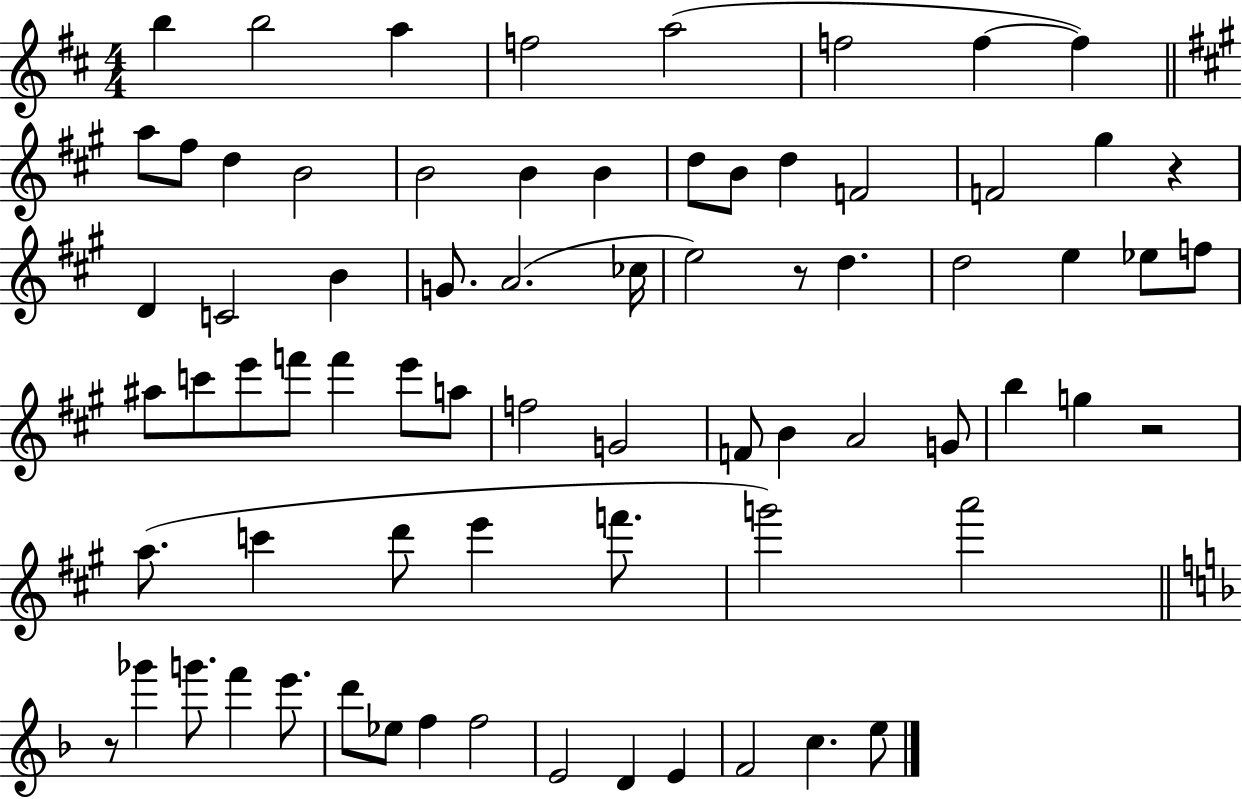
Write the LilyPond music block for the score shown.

{
  \clef treble
  \numericTimeSignature
  \time 4/4
  \key d \major
  b''4 b''2 a''4 | f''2 a''2( | f''2 f''4~ f''4) | \bar "||" \break \key a \major a''8 fis''8 d''4 b'2 | b'2 b'4 b'4 | d''8 b'8 d''4 f'2 | f'2 gis''4 r4 | \break d'4 c'2 b'4 | g'8. a'2.( ces''16 | e''2) r8 d''4. | d''2 e''4 ees''8 f''8 | \break ais''8 c'''8 e'''8 f'''8 f'''4 e'''8 a''8 | f''2 g'2 | f'8 b'4 a'2 g'8 | b''4 g''4 r2 | \break a''8.( c'''4 d'''8 e'''4 f'''8. | g'''2) a'''2 | \bar "||" \break \key f \major r8 ges'''4 g'''8. f'''4 e'''8. | d'''8 ees''8 f''4 f''2 | e'2 d'4 e'4 | f'2 c''4. e''8 | \break \bar "|."
}